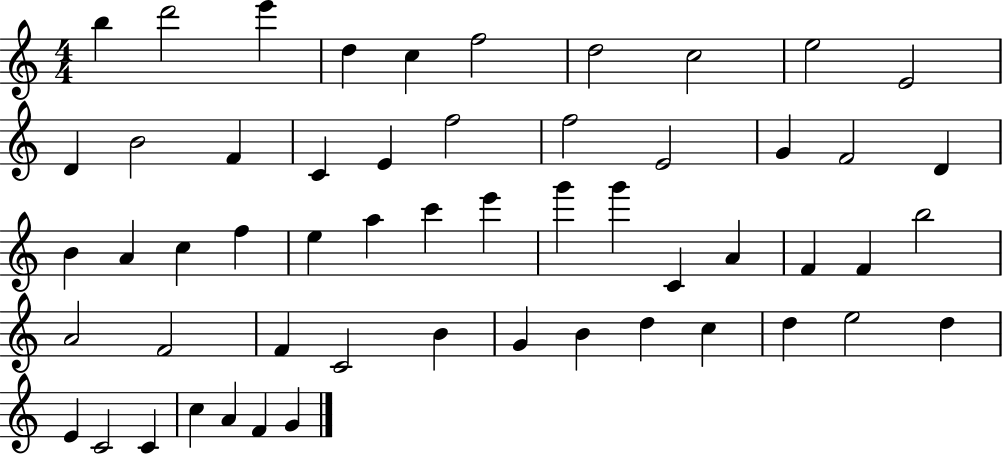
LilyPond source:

{
  \clef treble
  \numericTimeSignature
  \time 4/4
  \key c \major
  b''4 d'''2 e'''4 | d''4 c''4 f''2 | d''2 c''2 | e''2 e'2 | \break d'4 b'2 f'4 | c'4 e'4 f''2 | f''2 e'2 | g'4 f'2 d'4 | \break b'4 a'4 c''4 f''4 | e''4 a''4 c'''4 e'''4 | g'''4 g'''4 c'4 a'4 | f'4 f'4 b''2 | \break a'2 f'2 | f'4 c'2 b'4 | g'4 b'4 d''4 c''4 | d''4 e''2 d''4 | \break e'4 c'2 c'4 | c''4 a'4 f'4 g'4 | \bar "|."
}